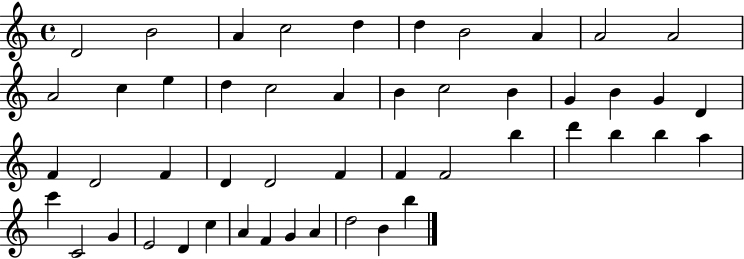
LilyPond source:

{
  \clef treble
  \time 4/4
  \defaultTimeSignature
  \key c \major
  d'2 b'2 | a'4 c''2 d''4 | d''4 b'2 a'4 | a'2 a'2 | \break a'2 c''4 e''4 | d''4 c''2 a'4 | b'4 c''2 b'4 | g'4 b'4 g'4 d'4 | \break f'4 d'2 f'4 | d'4 d'2 f'4 | f'4 f'2 b''4 | d'''4 b''4 b''4 a''4 | \break c'''4 c'2 g'4 | e'2 d'4 c''4 | a'4 f'4 g'4 a'4 | d''2 b'4 b''4 | \break \bar "|."
}